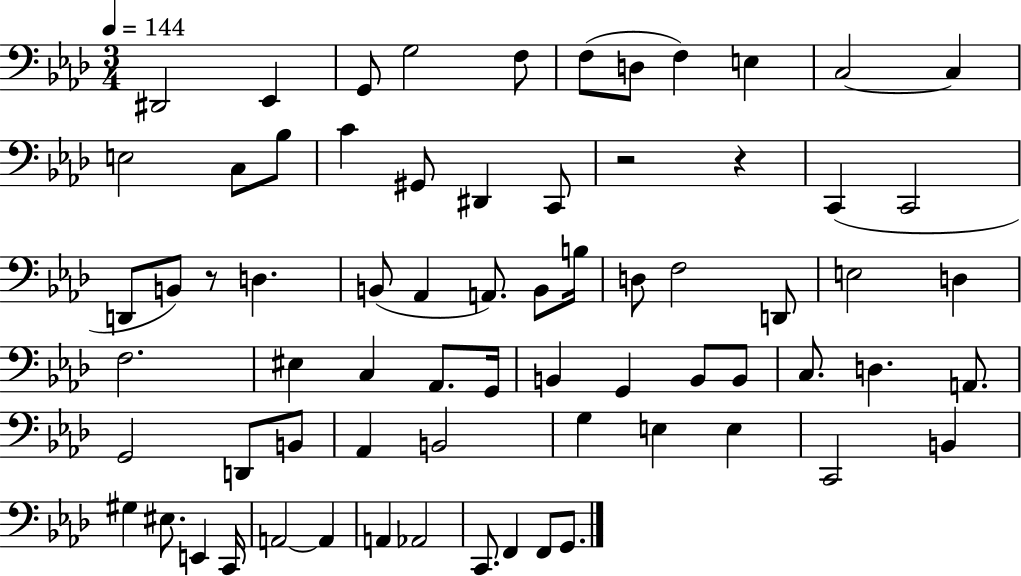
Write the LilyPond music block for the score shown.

{
  \clef bass
  \numericTimeSignature
  \time 3/4
  \key aes \major
  \tempo 4 = 144
  dis,2 ees,4 | g,8 g2 f8 | f8( d8 f4) e4 | c2~ c4 | \break e2 c8 bes8 | c'4 gis,8 dis,4 c,8 | r2 r4 | c,4( c,2 | \break d,8 b,8) r8 d4. | b,8( aes,4 a,8.) b,8 b16 | d8 f2 d,8 | e2 d4 | \break f2. | eis4 c4 aes,8. g,16 | b,4 g,4 b,8 b,8 | c8. d4. a,8. | \break g,2 d,8 b,8 | aes,4 b,2 | g4 e4 e4 | c,2 b,4 | \break gis4 eis8. e,4 c,16 | a,2~ a,4 | a,4 aes,2 | c,8. f,4 f,8 g,8. | \break \bar "|."
}